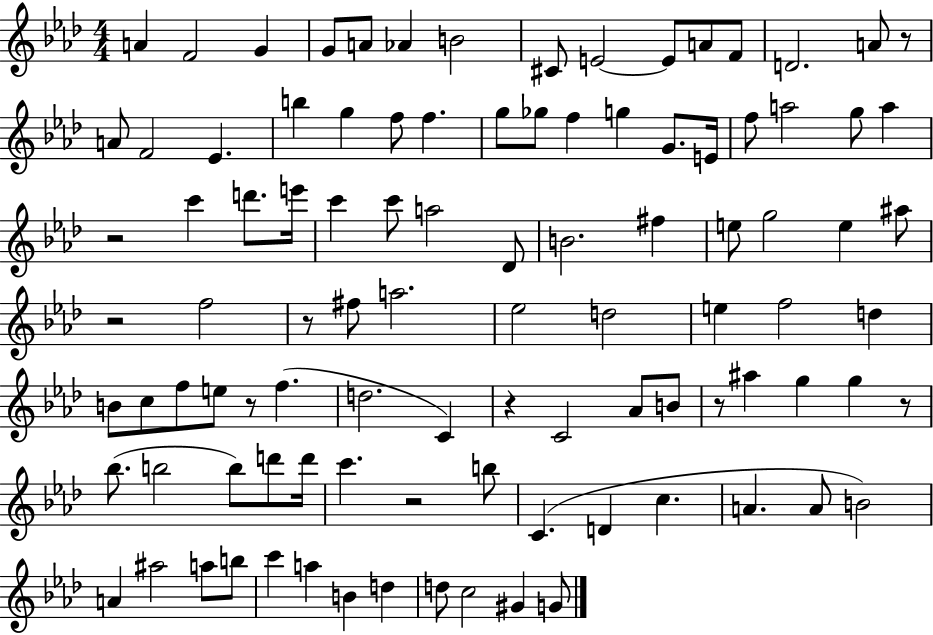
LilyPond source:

{
  \clef treble
  \numericTimeSignature
  \time 4/4
  \key aes \major
  a'4 f'2 g'4 | g'8 a'8 aes'4 b'2 | cis'8 e'2~ e'8 a'8 f'8 | d'2. a'8 r8 | \break a'8 f'2 ees'4. | b''4 g''4 f''8 f''4. | g''8 ges''8 f''4 g''4 g'8. e'16 | f''8 a''2 g''8 a''4 | \break r2 c'''4 d'''8. e'''16 | c'''4 c'''8 a''2 des'8 | b'2. fis''4 | e''8 g''2 e''4 ais''8 | \break r2 f''2 | r8 fis''8 a''2. | ees''2 d''2 | e''4 f''2 d''4 | \break b'8 c''8 f''8 e''8 r8 f''4.( | d''2. c'4) | r4 c'2 aes'8 b'8 | r8 ais''4 g''4 g''4 r8 | \break bes''8.( b''2 b''8) d'''8 d'''16 | c'''4. r2 b''8 | c'4.( d'4 c''4. | a'4. a'8 b'2) | \break a'4 ais''2 a''8 b''8 | c'''4 a''4 b'4 d''4 | d''8 c''2 gis'4 g'8 | \bar "|."
}